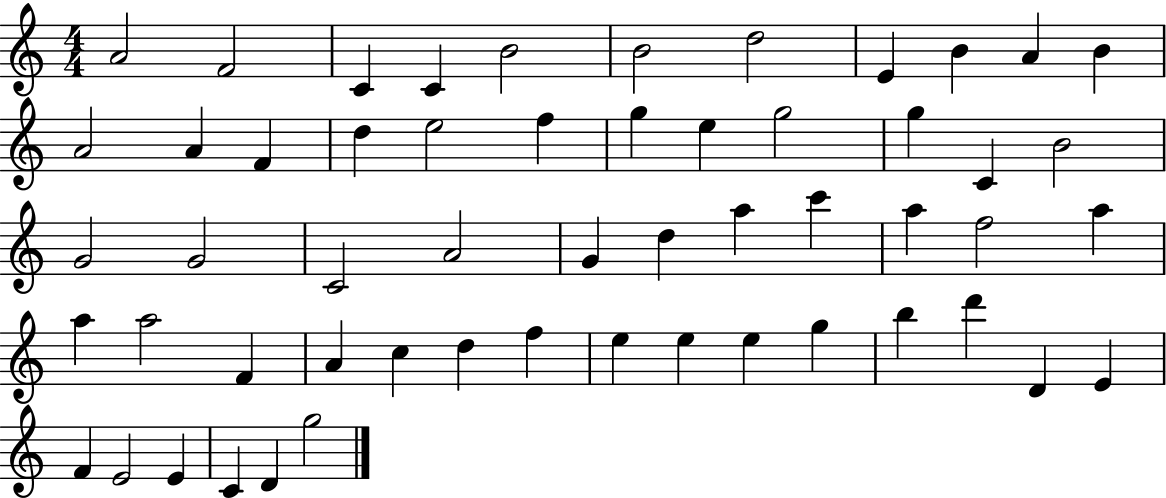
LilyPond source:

{
  \clef treble
  \numericTimeSignature
  \time 4/4
  \key c \major
  a'2 f'2 | c'4 c'4 b'2 | b'2 d''2 | e'4 b'4 a'4 b'4 | \break a'2 a'4 f'4 | d''4 e''2 f''4 | g''4 e''4 g''2 | g''4 c'4 b'2 | \break g'2 g'2 | c'2 a'2 | g'4 d''4 a''4 c'''4 | a''4 f''2 a''4 | \break a''4 a''2 f'4 | a'4 c''4 d''4 f''4 | e''4 e''4 e''4 g''4 | b''4 d'''4 d'4 e'4 | \break f'4 e'2 e'4 | c'4 d'4 g''2 | \bar "|."
}